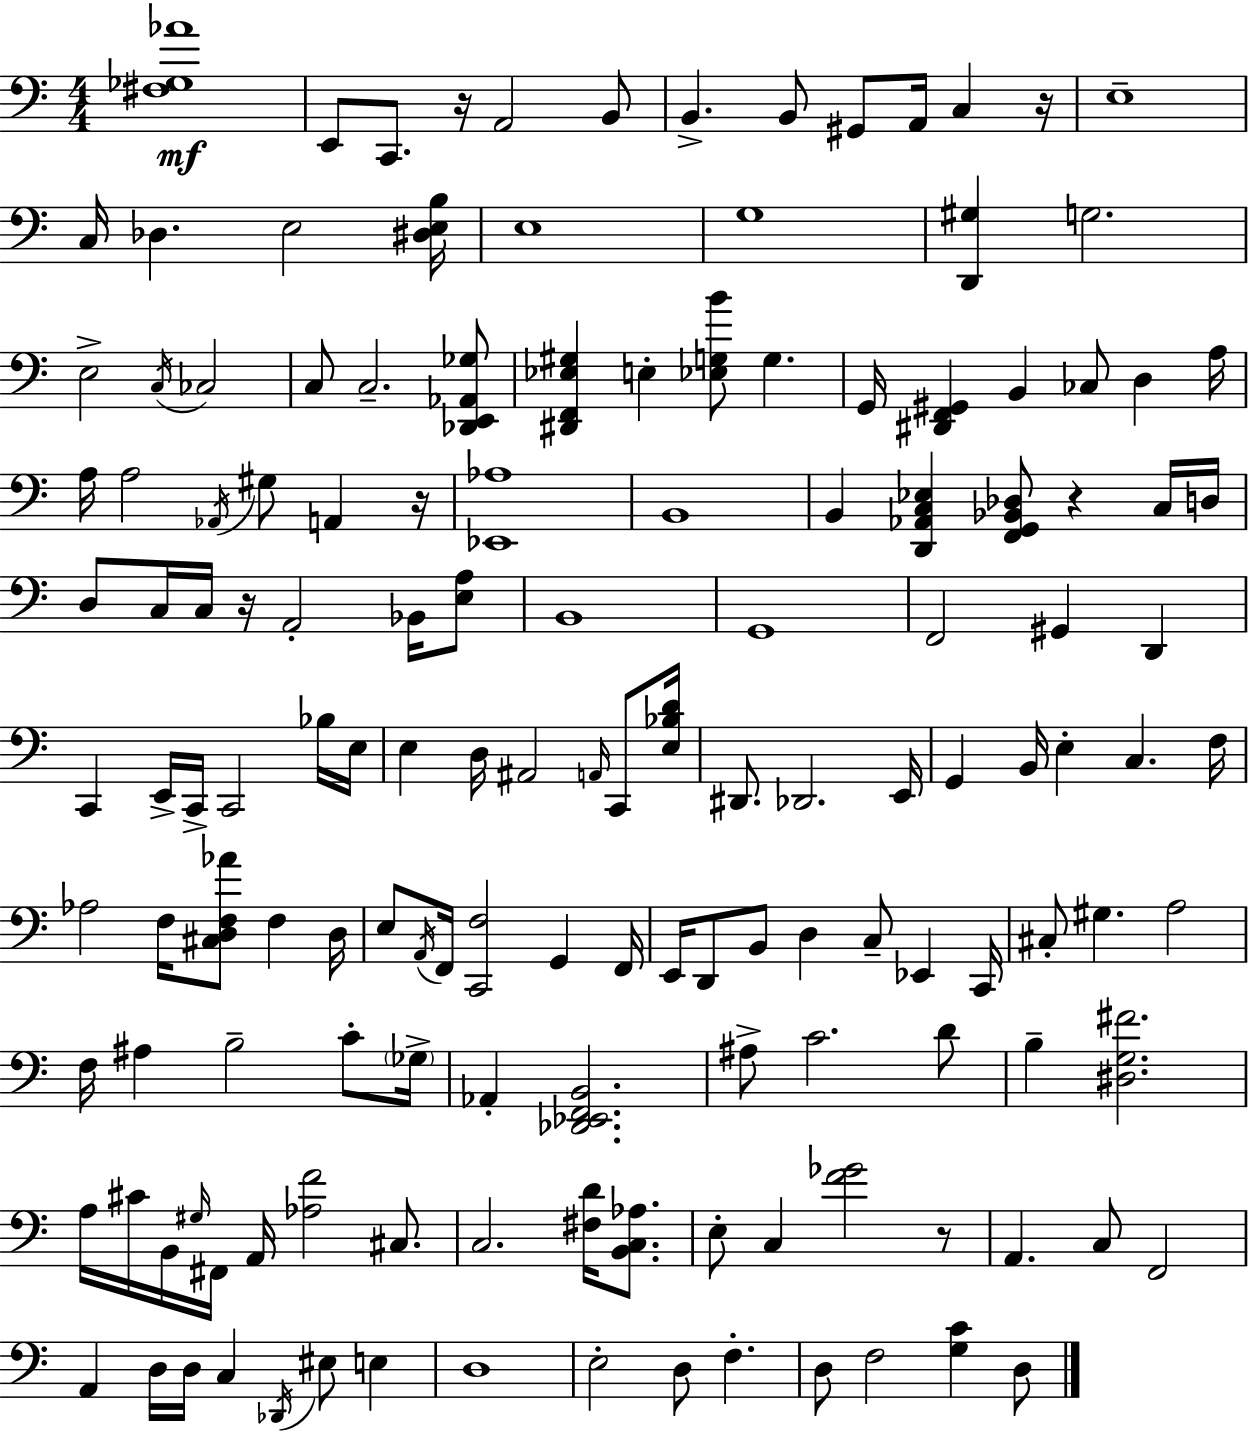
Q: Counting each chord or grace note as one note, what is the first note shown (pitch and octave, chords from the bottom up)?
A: [F#3,Gb3,Ab4]